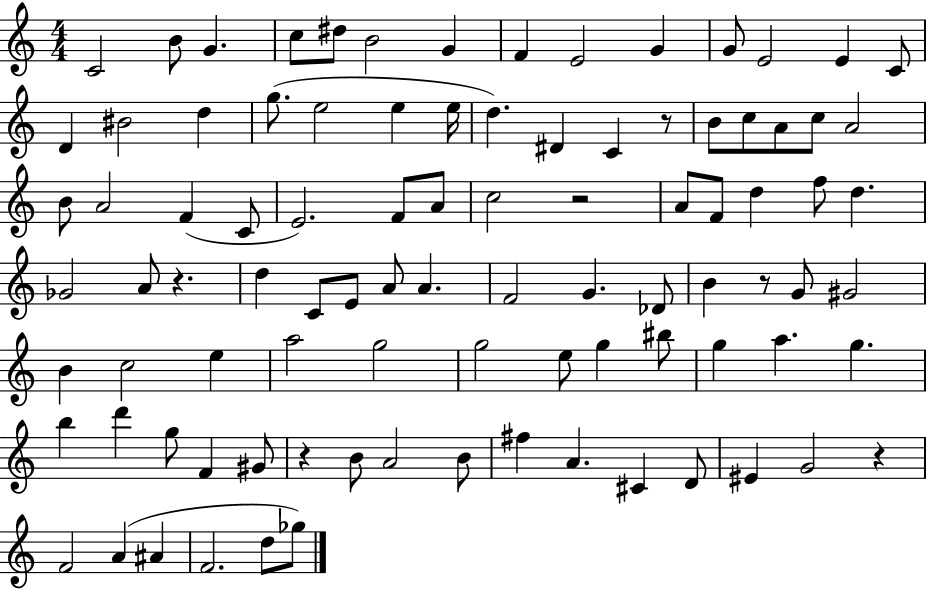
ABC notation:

X:1
T:
M:4/4
L:1/8
K:C
C4 B G3 | c ^d B4 G2 | F2 E4 G2 | G E4 E2 C |
D2 ^B4 d2 | (g3/2 e4 e2 e/2 | d3) ^D2 C2 z | B c A c A4 |
B A4 (F2 C | E6) F A | c4 z4 | A F d2 f d3 |
_G4 A z3 | d2 C E A A3 | F4 G3 _D | B2 z G ^G4 |
B2 c4 e2 | a4 g4 | g4 e g2 ^b | g2 a3 g3 |
b2 d'2 g F2 ^G | z2 B A4 B | ^f2 A3 ^C2 D | ^E2 G4 z2 |
F4 (A2 ^A2 | F6 d _g) |]